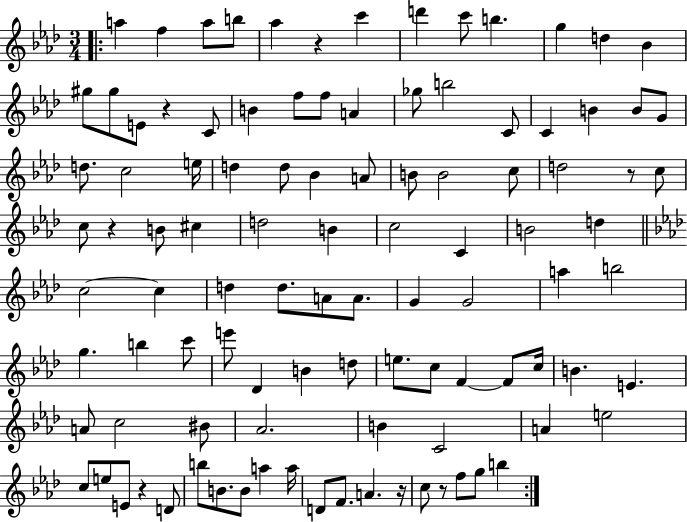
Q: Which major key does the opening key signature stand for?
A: Ab major